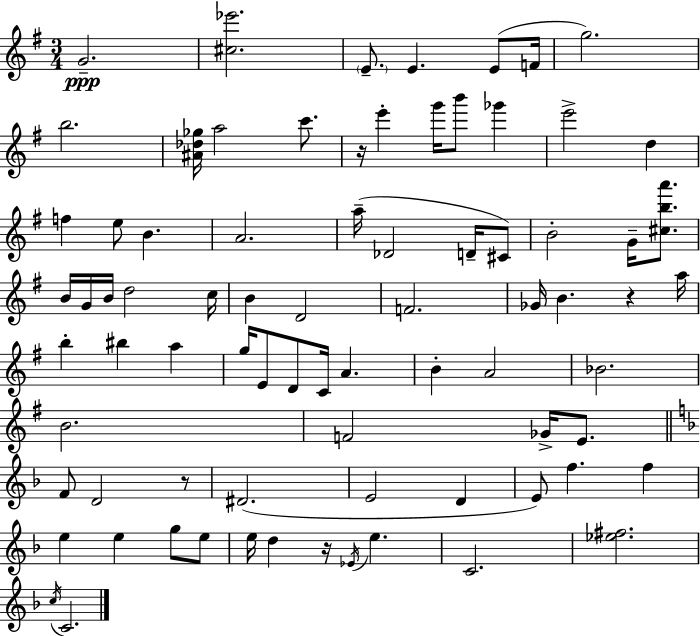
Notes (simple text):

G4/h. [C#5,Eb6]/h. E4/e. E4/q. E4/e F4/s G5/h. B5/h. [A#4,Db5,Gb5]/s A5/h C6/e. R/s E6/q G6/s B6/e Gb6/q E6/h D5/q F5/q E5/e B4/q. A4/h. A5/s Db4/h D4/s C#4/e B4/h G4/s [C#5,B5,A6]/e. B4/s G4/s B4/s D5/h C5/s B4/q D4/h F4/h. Gb4/s B4/q. R/q A5/s B5/q B#5/q A5/q G5/s E4/e D4/e C4/s A4/q. B4/q A4/h Bb4/h. B4/h. F4/h Gb4/s E4/e. F4/e D4/h R/e D#4/h. E4/h D4/q E4/e F5/q. F5/q E5/q E5/q G5/e E5/e E5/s D5/q R/s {Eb4/s} E5/q. C4/h. [Eb5,F#5]/h. {C5/s} C4/h.